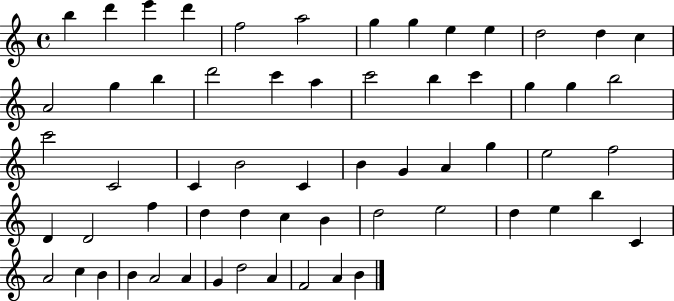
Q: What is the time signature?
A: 4/4